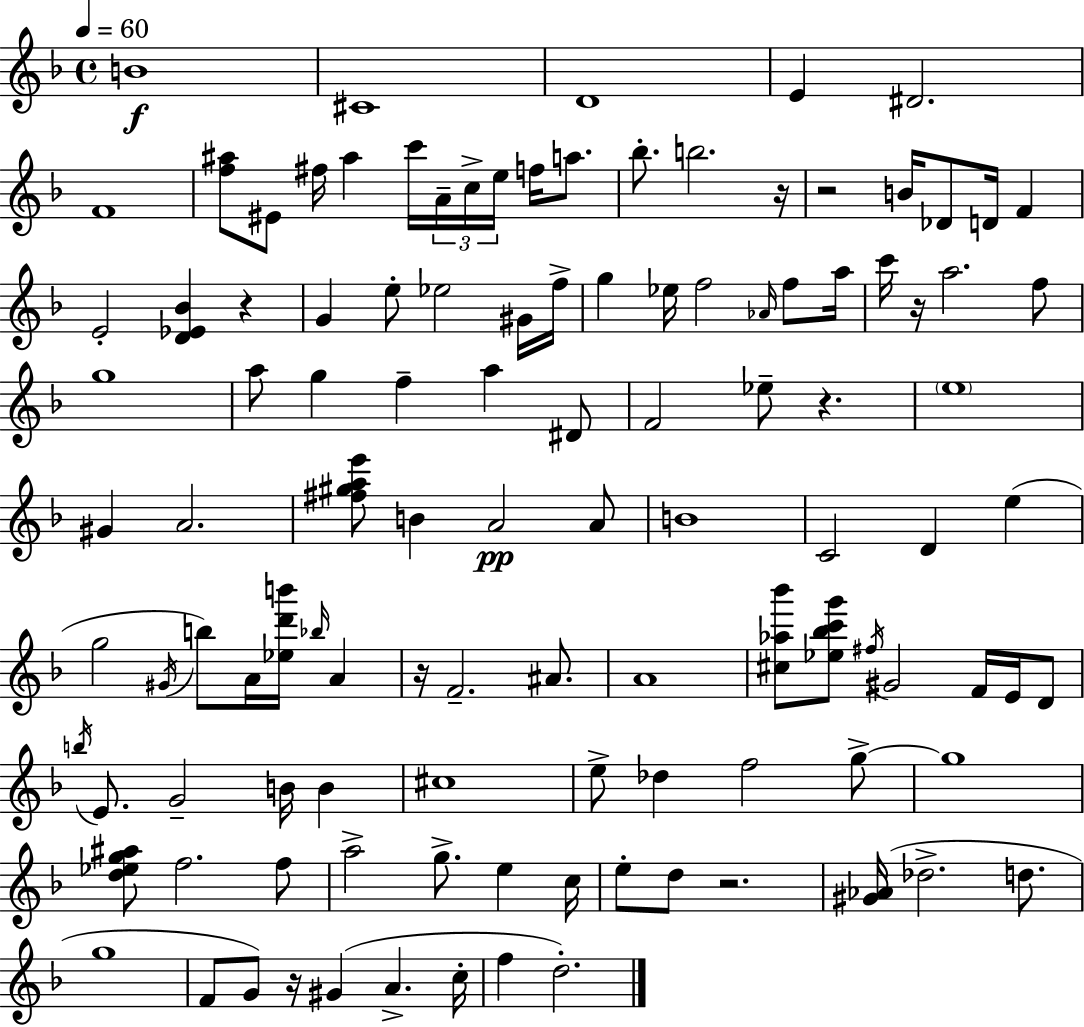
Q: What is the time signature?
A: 4/4